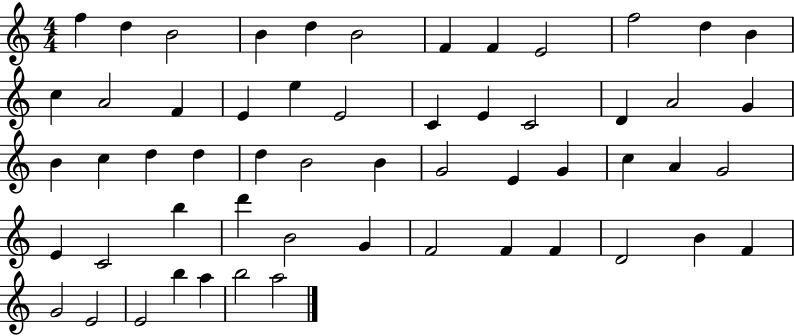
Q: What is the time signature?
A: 4/4